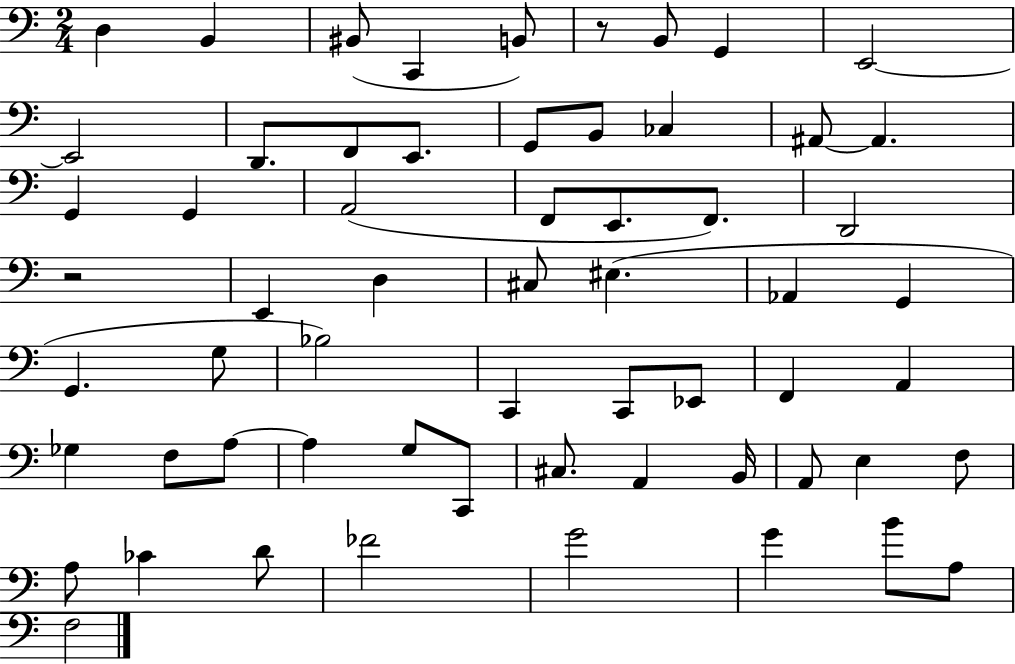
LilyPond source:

{
  \clef bass
  \numericTimeSignature
  \time 2/4
  \key c \major
  d4 b,4 | bis,8( c,4 b,8) | r8 b,8 g,4 | e,2~ | \break e,2 | d,8. f,8 e,8. | g,8 b,8 ces4 | ais,8~ ais,4. | \break g,4 g,4 | a,2( | f,8 e,8. f,8.) | d,2 | \break r2 | e,4 d4 | cis8 eis4.( | aes,4 g,4 | \break g,4. g8 | bes2) | c,4 c,8 ees,8 | f,4 a,4 | \break ges4 f8 a8~ | a4 g8 c,8 | cis8. a,4 b,16 | a,8 e4 f8 | \break a8 ces'4 d'8 | fes'2 | g'2 | g'4 b'8 a8 | \break f2 | \bar "|."
}